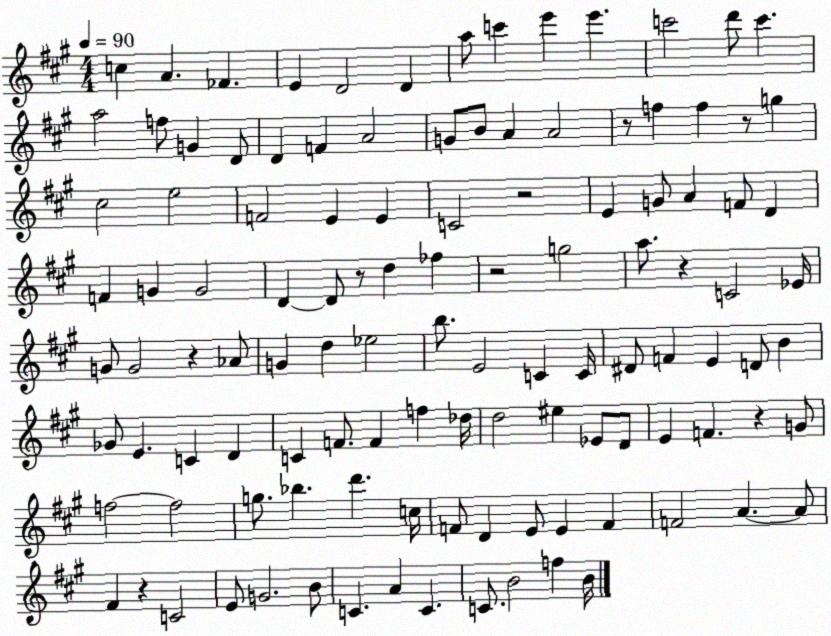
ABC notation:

X:1
T:
M:4/4
L:1/8
Q:1/4=90
K:A
=c2 A3 _F3 | E2 D4 D2 | a =c'2 e'2 e'3 | =c'4 d' =c'3 |
a4 =f =G2 D | D2 =F2 A4 | =G B A2 A4 | z =f2 =f2 z =g2 |
c4 e4 | =F4 E2 E2 | =C4 z4 | E2 =G A2 =F D2 |
=F2 =G2 =G4 | D2- D z d2 _f2 | z4 =g4 | a3/2 z2 =C4 _E/2 |
=G =G4 z2 _A | =G2 d2 _e4 | b3/2 E4 =C2 =C/2 | ^D =F2 E2 =D B2 |
_G E3 =C2 D2 | =C2 =F3/2 =F2 =f2 _d/2 | d4 ^e2 _E D | E2 =F3 z2 =G |
=f4- =f4 | =g3/2 _b3 d'3 =c/2 | =F D2 E E2 =F2 | =F4 A3- A |
F2 z2 =C4 | E =G6 B | =C3 A2 =C3 | =C3/2 B4 =f2 B/2 |]